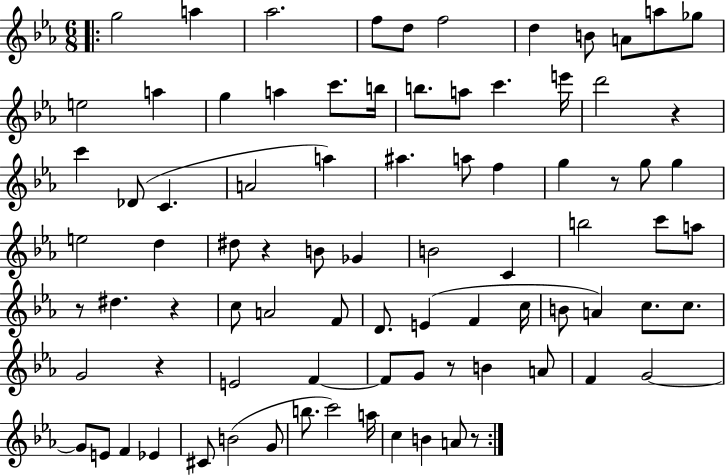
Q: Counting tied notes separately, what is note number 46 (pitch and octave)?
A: A4